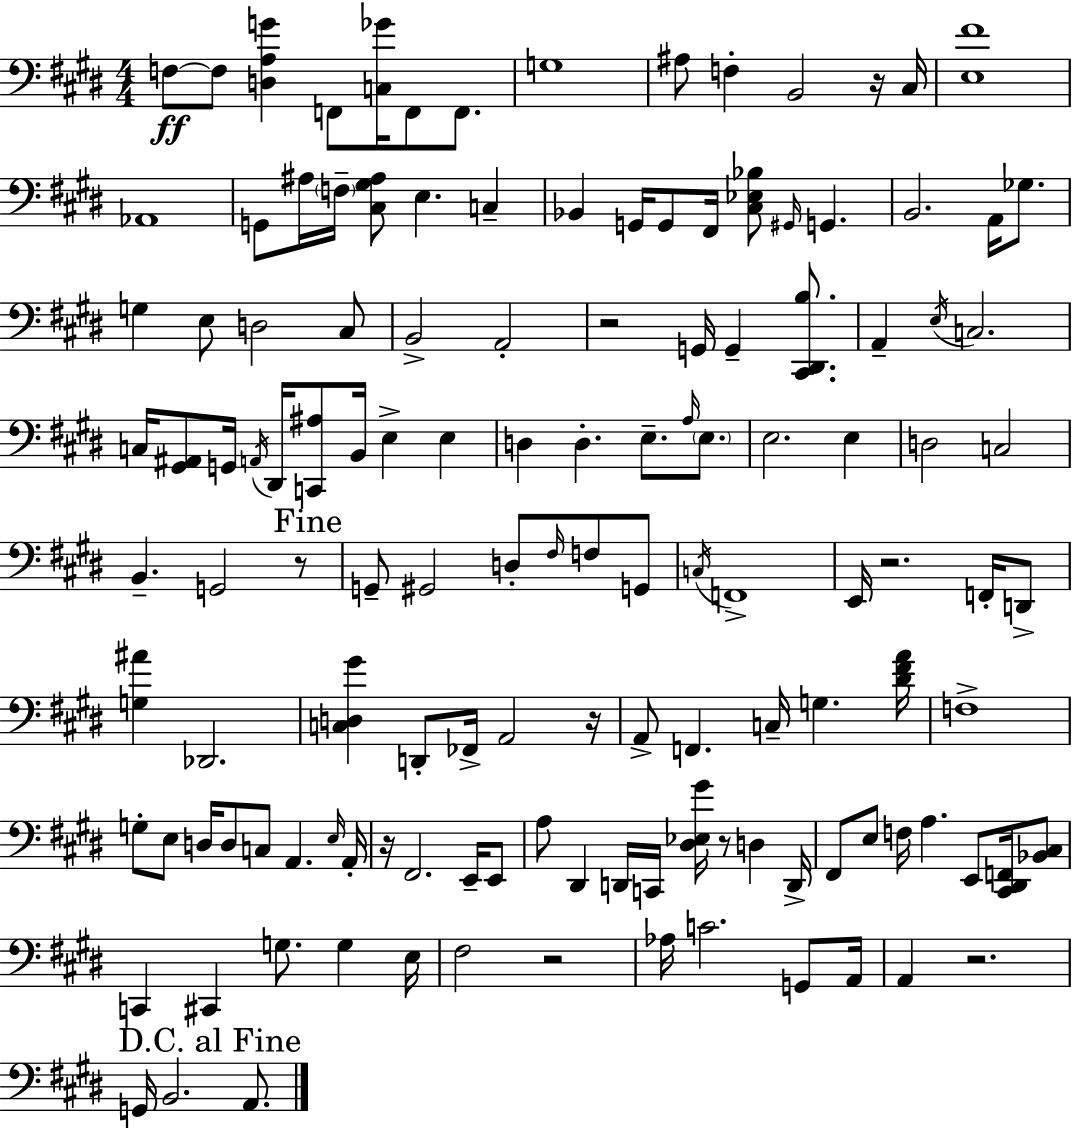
X:1
T:
M:4/4
L:1/8
K:E clef=bass
!ff!=F,- =F, [=D,A,=G]2 =F,, [=C,_G]/2 =F,, =F,,3/2 | =G,8 | ^A, .=F,2 B,,4 z/2 C,/2 | [E,F]8 |
_A,,8 | =G,, ^A,/2 !tenuto!=F,/2 [C,^G,^A,] E,3 !tenuto!=C,2 | _B,,2 =G,,/2 =G,, F,,/2 [C,_E,_B,] {^G,,/2} =G,,3 | B,,6 A,,/2 _G,3/2 |
=G,2 E, =D,4 C, | !accent!B,,4 .A,,4 | z4 =G,,/2 !tenuto!=G,,2 [C,,D,,B,]3/2 | !tenuto!A,,2 {/E,/2} =C,6 |
=C,/2 [G,,^A,,] =G,,/2 {/=A,,/2} D,,/2 [=C,,^A,] B,,/2 !accent!E,2 E,2 | =D,2 .=D,3 !tenuto!E,3/2 {A,/2} E,3/2 | E,6 E,2 | =D,4 =C,4 |
!tenuto!B,,3 =G,,4 z "^Fine"| !tenuto!=G,, ^G,,4 .=D, {F,/2} =F, =G,, | {/=C,/2} !accent!=F,,8 | E,,/2 z6 .=F,,/2 !accent!=D,, |
[=G,^A]2 _D,,6 | [=C,=D,G]2 .=D,, !accent!_F,,/2 A,,4 z/2 | !accent!A,, =F,,3 !tenuto!=C,/2 =G,3 [D^FA]/2 | !accent!=F,8 |
.=G, E, =D,/2 =D, =C, A,,3 {E,/2} .A,,/2 | z/2 F,,6 !tenuto!E,,/2 E,, | A, D,,2 =D,,/2 =C,,/2 [^D,_E,G]/2 z =D,2 !accent!=D,,/2 | F,, E, =F,/2 A,3 E,, [C,,D,,=F,,]/2 [_B,,C,] |
=C,,2 ^C,,2 =G,3/2 =G,2 E,/2 | F,4 z4 | _A,/2 =C6 =G,, =A,,/2 | A,,2 z6 |
=G,,/2 B,,6 A,,3/2 "^D.C. al Fine"|]